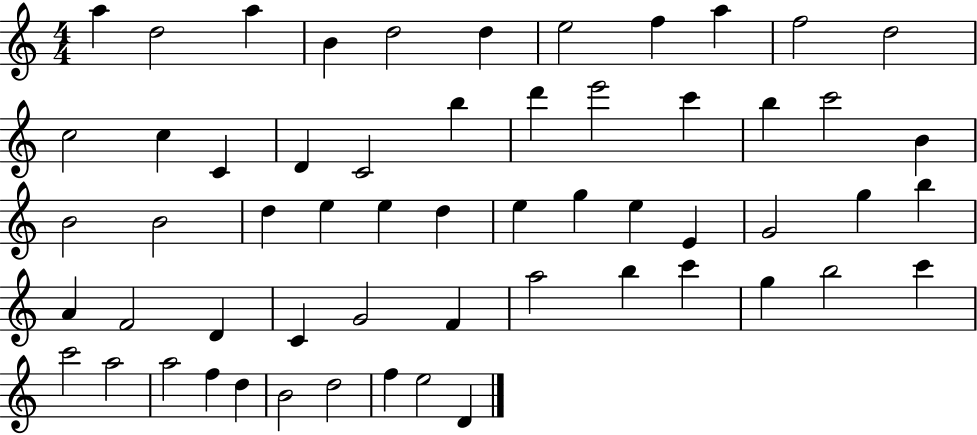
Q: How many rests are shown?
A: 0